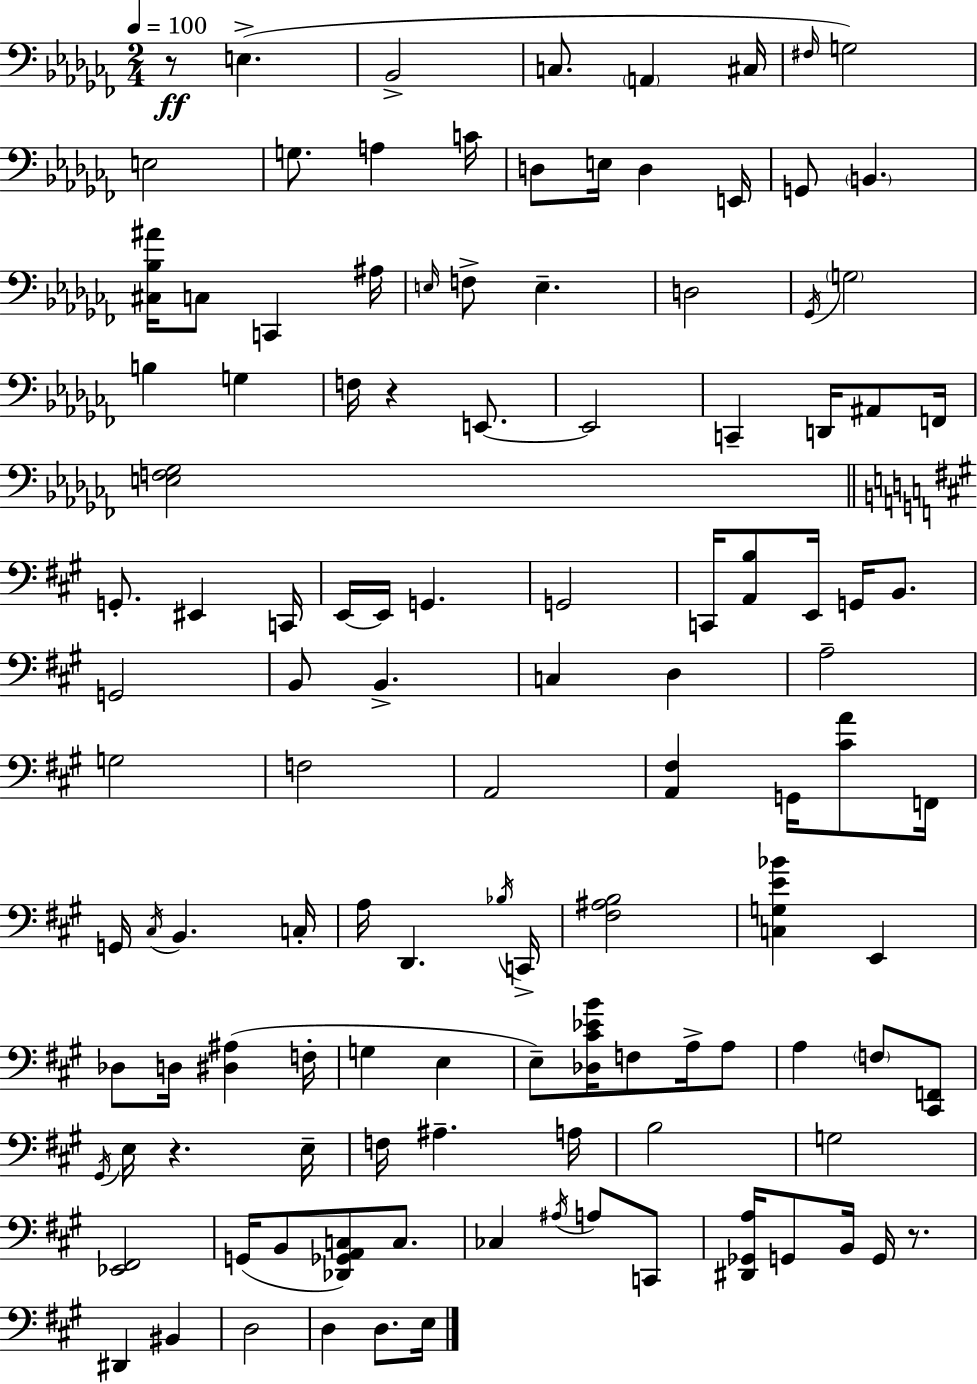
X:1
T:
M:2/4
L:1/8
Q:1/4=100
K:Abm clef=bass
!ff!z (!accent!=E,3 | !accent!B,,4 | =C,3/2 =A,,2 ^C,/2 | {^F,/2} =G,4) |
=E,4 | =G,3/2 =A,2 =C/2 | =D, =E,/2 =D,2 =E,,/2 | =G,, =B,,3 |
[^C,B,^A]/2 =C, =C,,2 ^A,/2 | {=E,/2} !accent!=F, !tenuto!=E,3 | =D,4 | {/G,,/2} =G,4 |
=B,2 =G,2 | =F,/2 z2 =E,,3/2- | =E,,4 | !tenuto!=C,,2 =D,,/2 ^A,, =F,,/2 |
[=E,=F,G,]4 ||
K:A clef=bass
.=G,,3/2 ^E,,2 =C,,/2 | E,,/2- E,,/2 =G,,3 | =G,,4 | =C,,/2 [A,,B,] E,,/2 =G,,/2 B,,3/2 |
=G,,4 | B,, !accent!B,,3 | =C,2 D,2 | !tenuto!A,4 |
=G,4 | =F,4 | A,,4 | [A,,F,]2 =G,,/2 [CA] =F,,/2 |
=G,,/2 {/C,/2} B,,3 .=C,/2 | A,/2 D,,3 {/_B,/2} !accent!=C,,/2 | [F,^A,B,]4 | [=C,=G,E_B]2 E,,2 |
_D, =D,/2 ([^D,^A,]2 .=F,/2 | =G,2 E,2 | !tenuto!E,) [_D,C_EB]/2 =F, !accent!A,/2 A, | A,2 =F, [C,,=F,,] |
{/G,,/2} E,/2 z3 !tenuto!E,/2 | =F,/2 !tenuto!^A,3 =A,/2 | B,4 | =G,4 |
[_E,,F,,]4 | (=G,,/2 B,, [_D,,_G,,A,,=C,]) =C,3/2 | _C,2 {/^A,/2} =A, =C,, | [^D,,_G,,A,]/2 =G,, B,,/2 =G,,/2 z3/2 |
^D,,2 ^B,,2 | D,4 | D,2 D,3/2 E,/2 |]